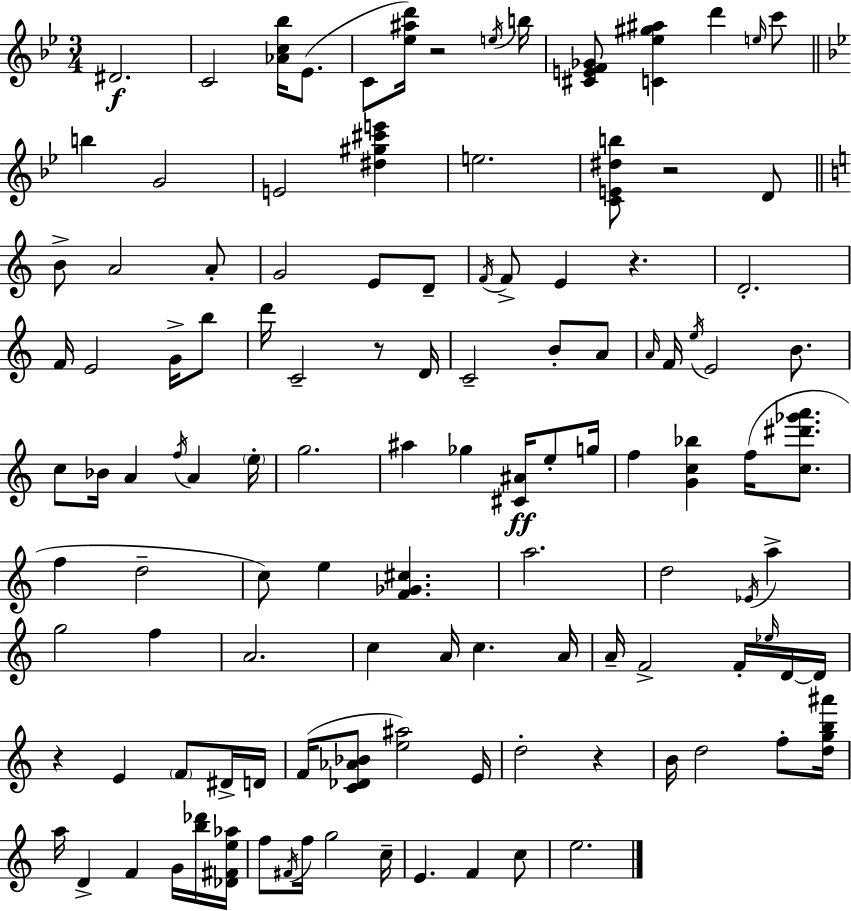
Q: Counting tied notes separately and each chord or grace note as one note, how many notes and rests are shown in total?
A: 117